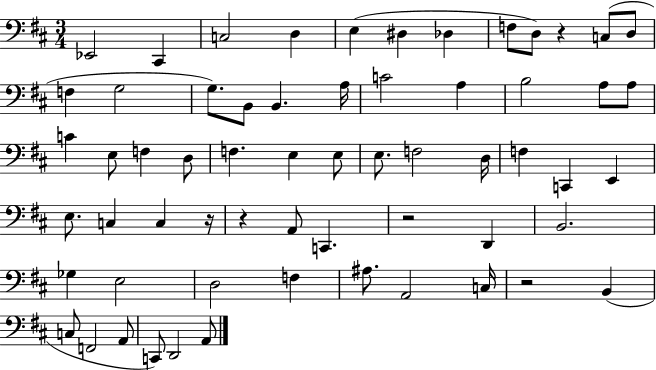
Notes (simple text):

Eb2/h C#2/q C3/h D3/q E3/q D#3/q Db3/q F3/e D3/e R/q C3/e D3/e F3/q G3/h G3/e. B2/e B2/q. A3/s C4/h A3/q B3/h A3/e A3/e C4/q E3/e F3/q D3/e F3/q. E3/q E3/e E3/e. F3/h D3/s F3/q C2/q E2/q E3/e. C3/q C3/q R/s R/q A2/e C2/q. R/h D2/q B2/h. Gb3/q E3/h D3/h F3/q A#3/e. A2/h C3/s R/h B2/q C3/e F2/h A2/e C2/e D2/h A2/e